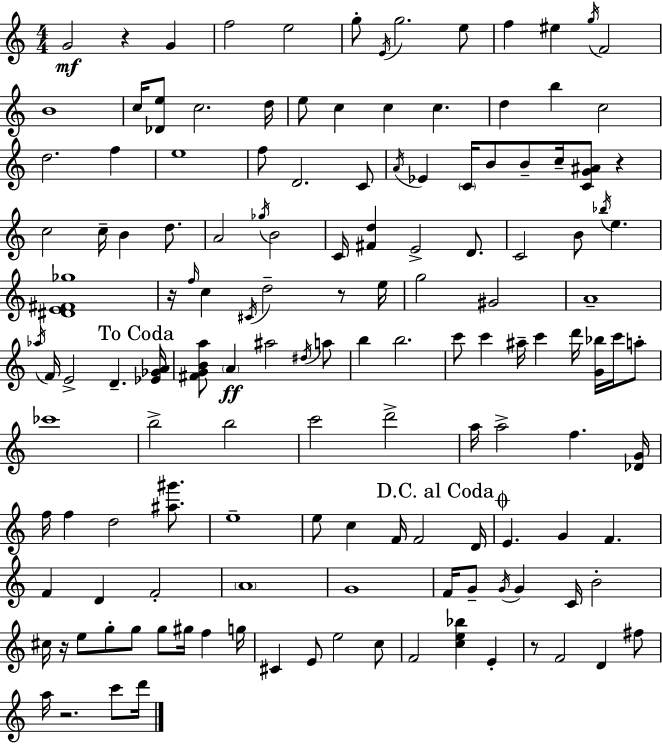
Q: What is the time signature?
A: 4/4